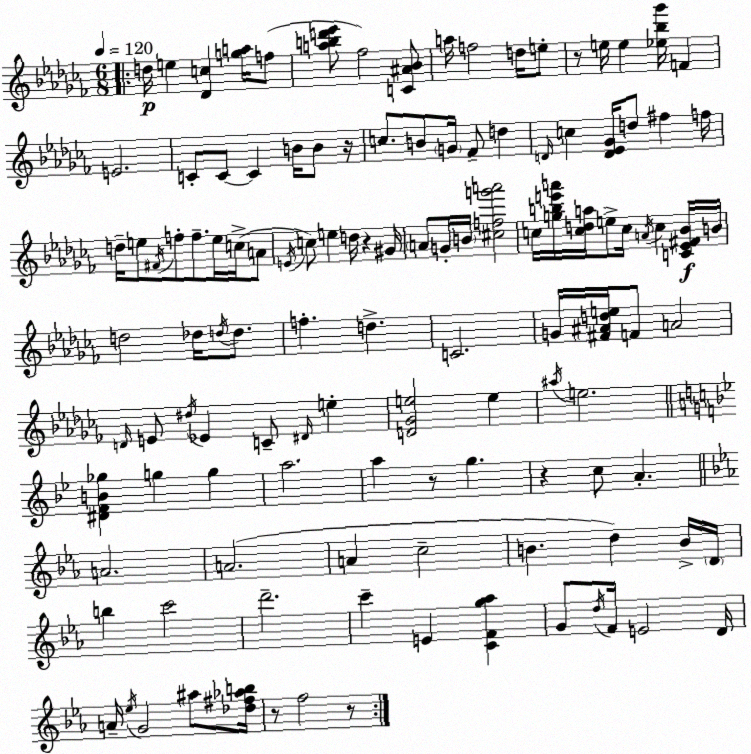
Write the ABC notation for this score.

X:1
T:
M:6/8
L:1/8
Q:1/4=120
K:Abm
|: !p!=d/2 =e2 [_D=c]2 [=g=a]/2 (=f | [=a=b=d'e'] f4) [=C^A_B] | =a/2 =f4 =d/2 .=e | z =e/2 =e2 [_ebg']/2 =F2 |
=E6 | .=C =C- =C2 =B/2 =B z/2 | =c3/2 =B =G/2 !tenuto!F =d2 | {=D/2} =c2 [=DEG]/2 =d ^f2 =f/2 |
!tenuto!=d/2 =e {/^F/2} .=f !tenuto!=f3/2 =e/2 (!accent!=c/2 =A | {/=E/2} =c) =e2 =d/2 z2 ^G/2 | =A .=G/2 =B/2 [^c=f=g'=a']4 | =c/2 [=g=b=e'=a']/2 [=c=d=a]/2 !accent!=e =c/2 {/=A/2} =c2 !f![=C_E^F_B]/2 =B/2 |
=d4 _d/2 {/=d/2} =d3/2 | .=f3 !accent!=d3 | =C6 | =G/2 [^F^A=d=e]/2 =F =A4 |
{=D/2} =E {/^d/2} _E2 !tenuto!=C {^D/2} .=e2 | [=DG=e]4 =e2 | {/^a/2} =e6 ||
K:Gm
[^DF=B_g]2 =g2 =g2 | a6 | a2 z g3 | z2 c .A3 ||
K:Cm
=A6 | (=A6 | =A2 !tenuto!c4 | =B3 d2) !accent!=B/2 D/2 |
=b2 c'4 | !tenuto!d'6 | !tenuto!c'2 =E2 [CFga]2 | G {/d/2} F/2 =E4 D/2 |
!tenuto!=A/2 {/e/2} G4 ^a [_d^f_a=b]/2 | z f4 z :|